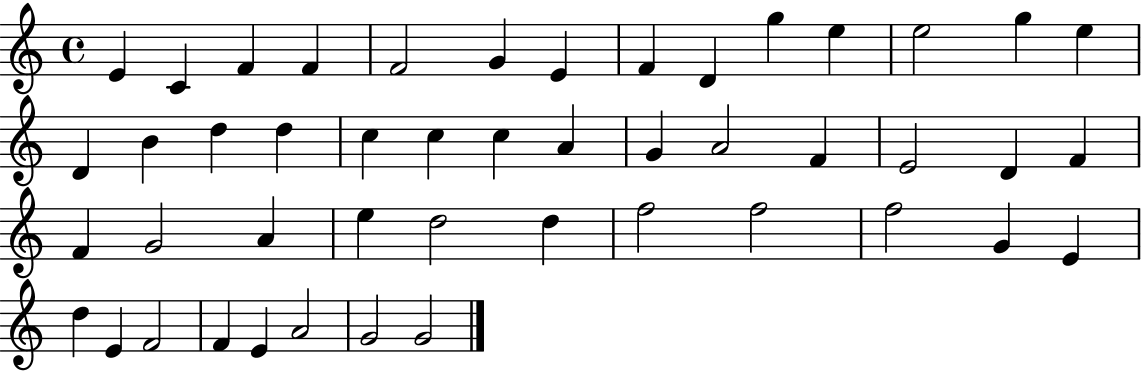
X:1
T:
M:C
L:1/8
K:C
E2 C2 F2 F2 | F4 G2 E2 | F2 D2 g2 e2 | e4 g2 e2 |
D2 B2 d2 d2 | c2 c2 c2 A2 | G2 A4 F2 | E4 D2 F2 |
F2 G4 A2 | e2 d4 d2 | f4 f4 | f4 G2 E2 |
d2 E2 F4 | F2 E2 A4 | G4 G4 |]